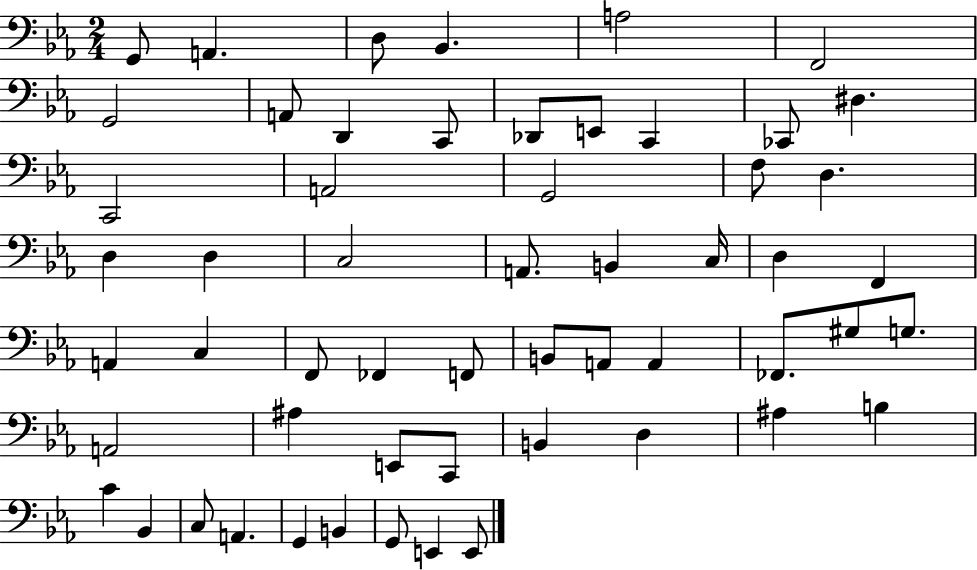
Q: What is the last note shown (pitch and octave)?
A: E2